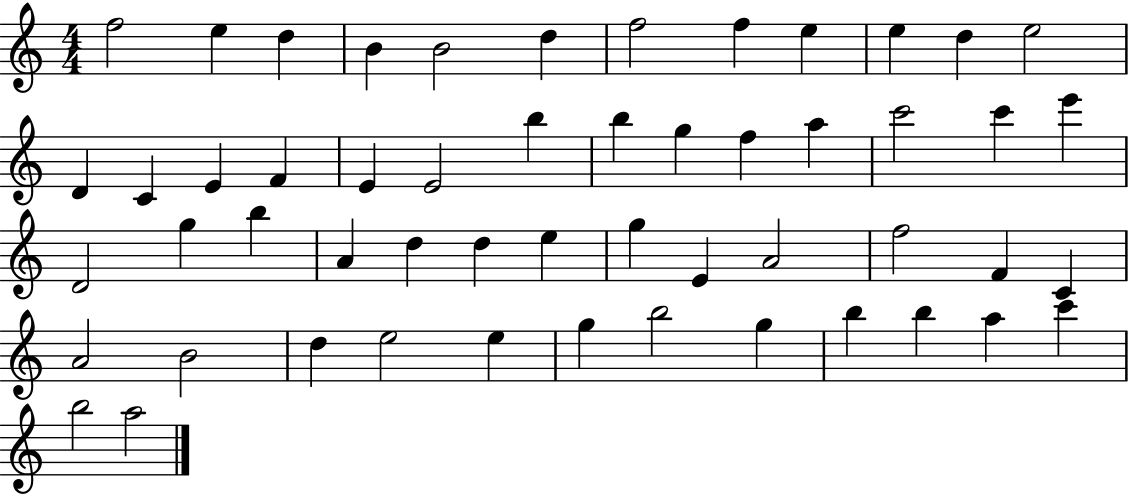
F5/h E5/q D5/q B4/q B4/h D5/q F5/h F5/q E5/q E5/q D5/q E5/h D4/q C4/q E4/q F4/q E4/q E4/h B5/q B5/q G5/q F5/q A5/q C6/h C6/q E6/q D4/h G5/q B5/q A4/q D5/q D5/q E5/q G5/q E4/q A4/h F5/h F4/q C4/q A4/h B4/h D5/q E5/h E5/q G5/q B5/h G5/q B5/q B5/q A5/q C6/q B5/h A5/h